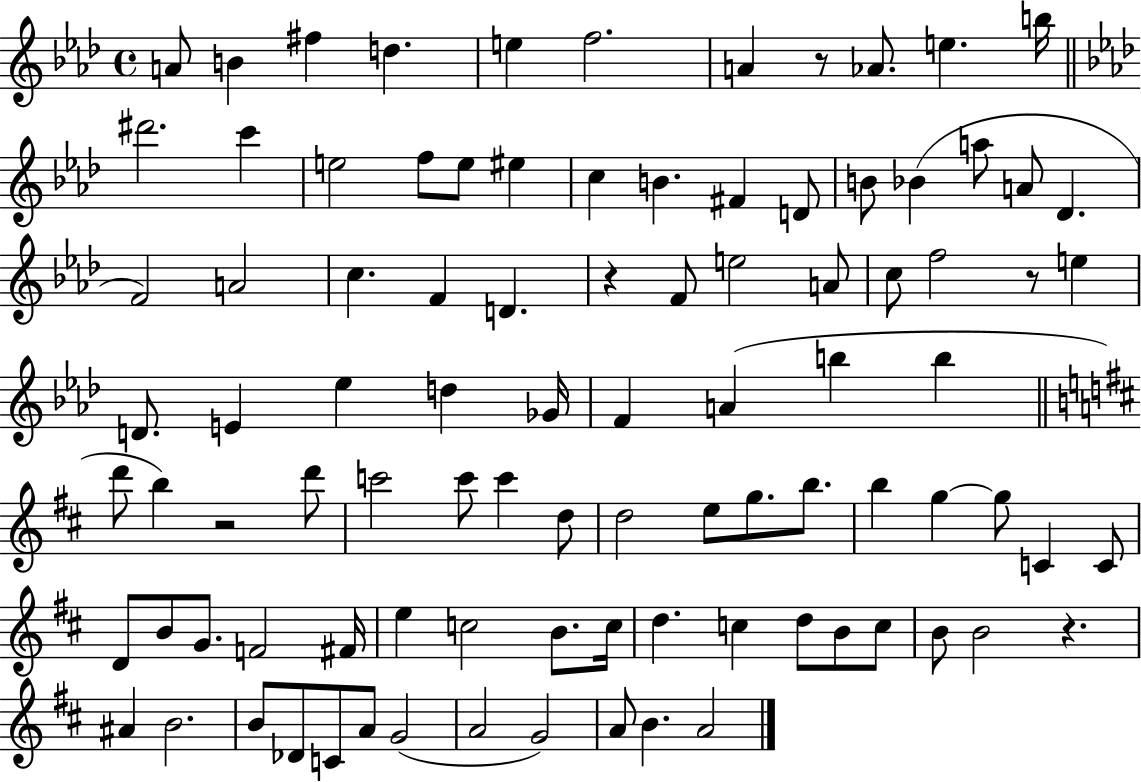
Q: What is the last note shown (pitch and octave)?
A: A4